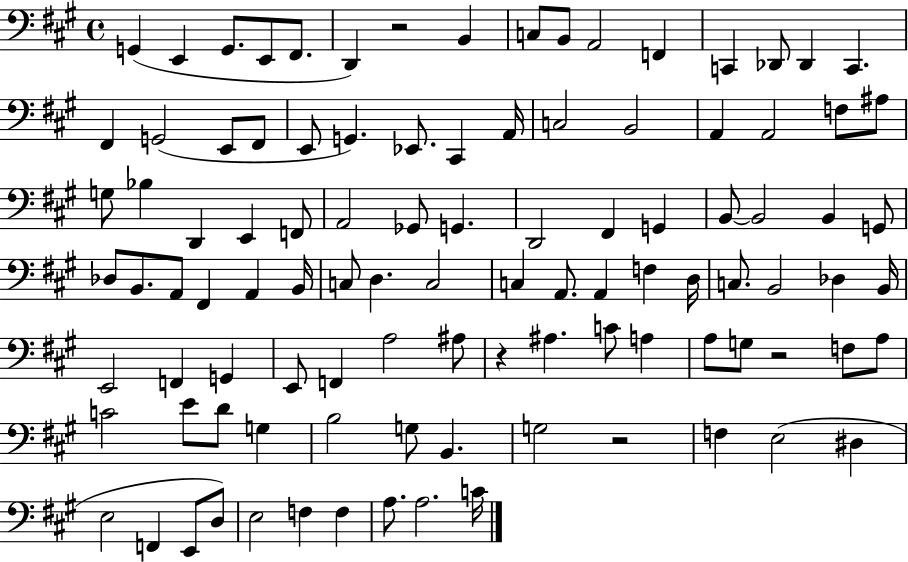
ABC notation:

X:1
T:
M:C
L:1/8
K:A clef=bass
(=G,,2 E,,2 =G,,3/2 E,, F,,3/2 | D,,2) z4 B,,2 | =C, B,, A,,4 =F,,2 | =C,,2 _D,, _D,,2 =C,,3 |
F,,2 (=G,,4 E,, F,, | E,, =G,,3) _E,,3/2 C,,2 A,,/2 | =C,4 B,,4 | A,,2 A,,4 =F, ^A, |
=G, _B,2 D,,2 E,,2 =F,, | A,,4 _G,, =G,,3 | D,,4 F,,2 =G,,2 | B,,- B,,4 B,,2 =G,, |
_D, B,,3/2 A,, F,,2 A,,2 B,,/2 | =C, D,3 =C,4 | =C,2 A,,3/2 A,,2 =F,2 D,/2 | =C,3/2 B,,4 _D,2 B,,/2 |
E,,4 =F,,2 =G,,2 | E,, =F,,2 A,4 ^A, | z2 ^A,3 =C =A,2 | A, =G, z4 =F, A, |
=C4 E D =G,2 | B,4 =G, B,,3 | =G,4 z4 | =F,2 (E,4 ^D,2 |
E,4 =F,,2 E,, D,) | E,4 =F,2 =F,2 | A,3/2 A,6 =C/2 |]